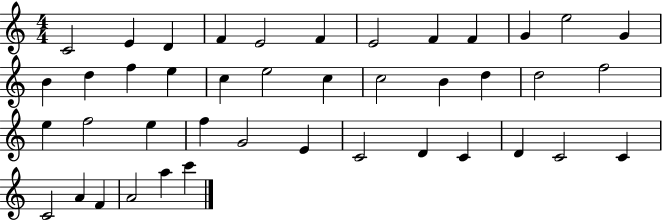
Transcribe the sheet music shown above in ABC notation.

X:1
T:
M:4/4
L:1/8
K:C
C4 E2 D2 | F2 E4 F2 | E4 F2 F2 | G2 e4 G2 |
B2 d2 f2 e2 | c2 e4 c2 | c4 B2 d2 | d4 f4 |
e2 f4 e2 | f2 G4 E2 | C4 D2 C2 | D2 C4 C2 |
C4 A2 F2 | A4 a2 c'2 |]